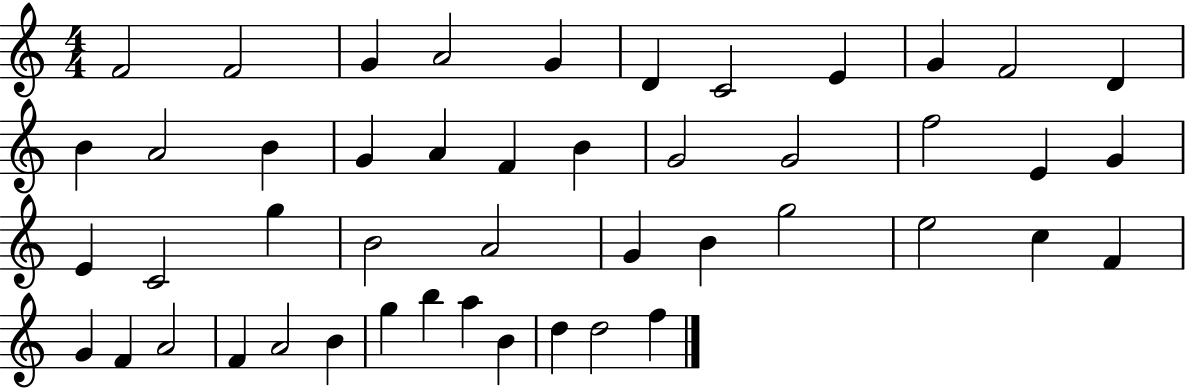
F4/h F4/h G4/q A4/h G4/q D4/q C4/h E4/q G4/q F4/h D4/q B4/q A4/h B4/q G4/q A4/q F4/q B4/q G4/h G4/h F5/h E4/q G4/q E4/q C4/h G5/q B4/h A4/h G4/q B4/q G5/h E5/h C5/q F4/q G4/q F4/q A4/h F4/q A4/h B4/q G5/q B5/q A5/q B4/q D5/q D5/h F5/q